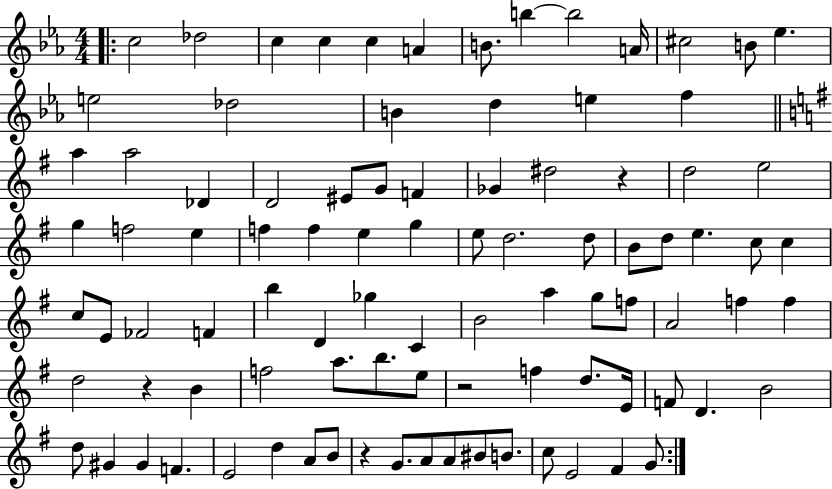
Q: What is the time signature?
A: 4/4